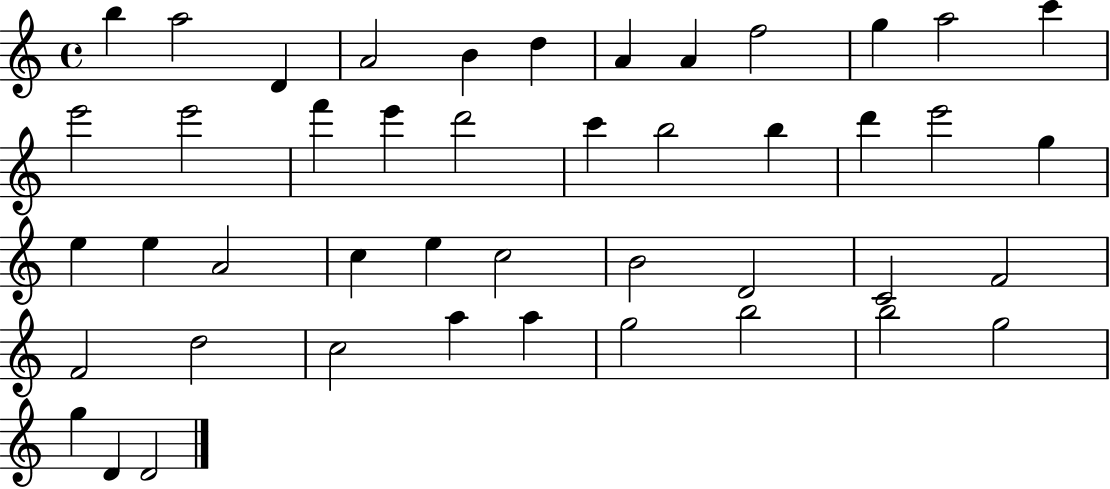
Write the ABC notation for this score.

X:1
T:
M:C
L:1/8
K:C
b2 a4 D2 | A4 B2 d2 | A2 A2 f4 | g2 a4 c'2 |
e'4 e'4 | f'2 e'2 d'4 | c'2 b4 b2 | d'2 e'4 g2 |
e2 e2 A4 | c2 e2 c4 | B4 D4 | C4 F4 |
F4 d4 | c4 a2 a2 | g4 b4 | b4 g4 |
g2 D2 D4 |]